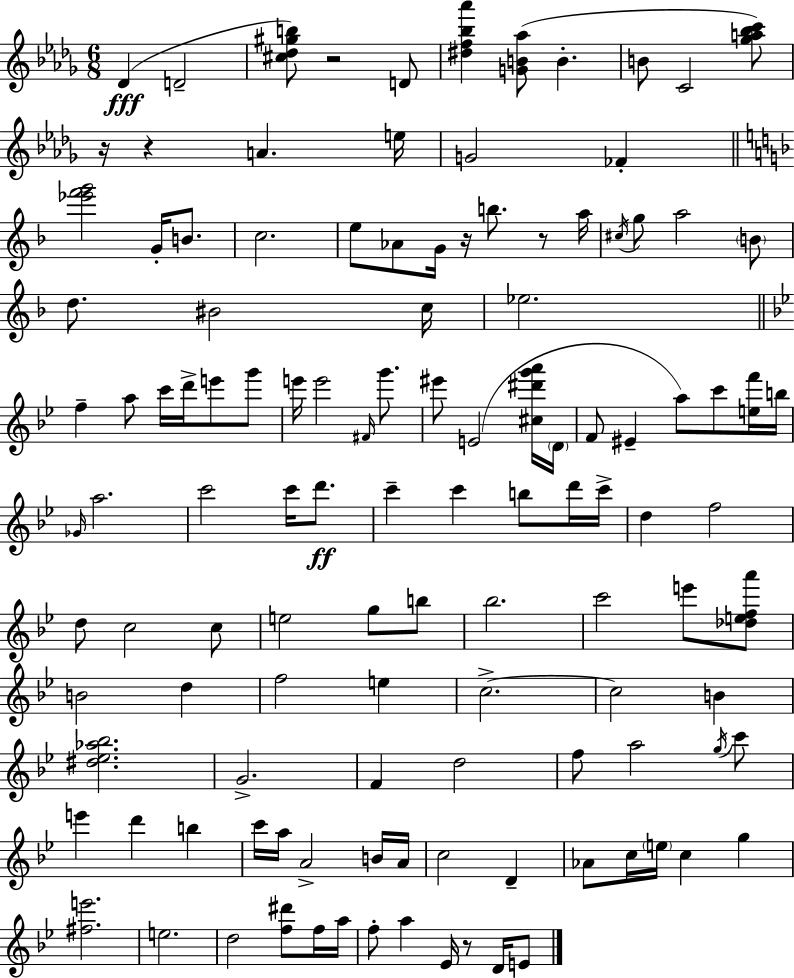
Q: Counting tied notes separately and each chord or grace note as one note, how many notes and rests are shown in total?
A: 120